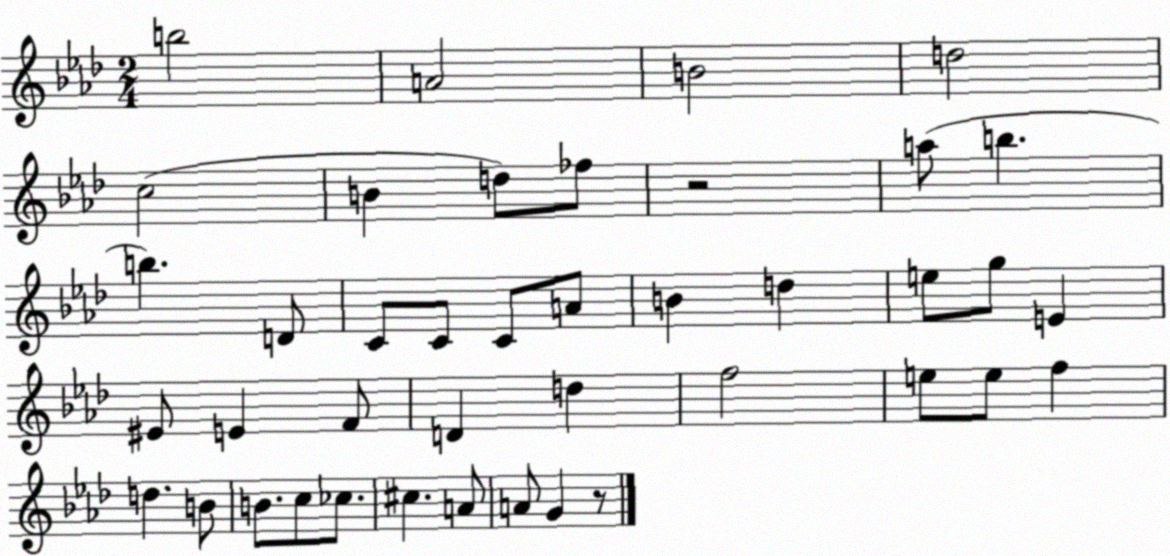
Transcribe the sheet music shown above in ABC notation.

X:1
T:
M:2/4
L:1/8
K:Ab
=b4 | =A4 | =B4 | =d4 |
(c4 | =B2 =d) _f | z4 | (=a =b3 |
=b3) =D | C C C =A | =B2 =d2 | =e g =E2 |
^E =E2 F | =D2 =d2 | f4 | =e =e f2 |
=d3 =B | =B3/2 c _c3/2 | ^c3 =A | =A G2 z |]